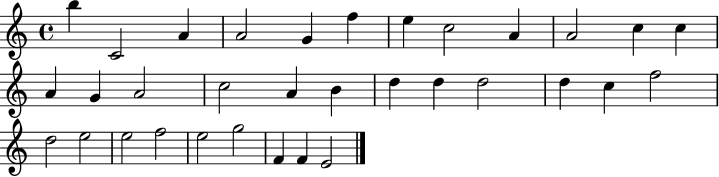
B5/q C4/h A4/q A4/h G4/q F5/q E5/q C5/h A4/q A4/h C5/q C5/q A4/q G4/q A4/h C5/h A4/q B4/q D5/q D5/q D5/h D5/q C5/q F5/h D5/h E5/h E5/h F5/h E5/h G5/h F4/q F4/q E4/h